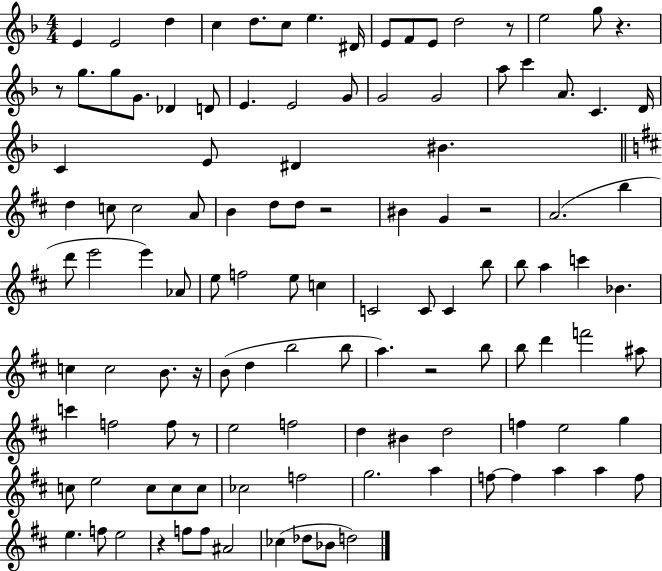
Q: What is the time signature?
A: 4/4